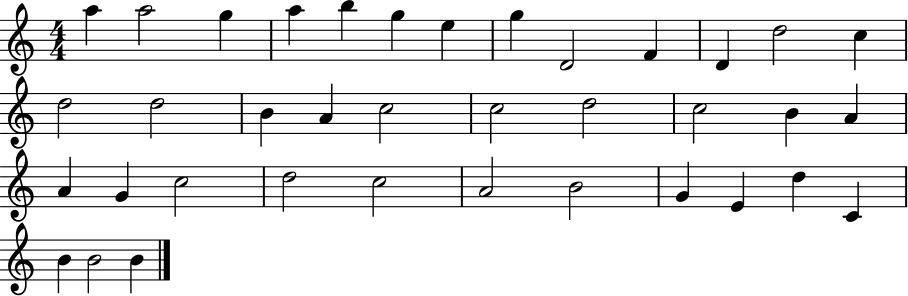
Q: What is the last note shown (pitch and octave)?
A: B4